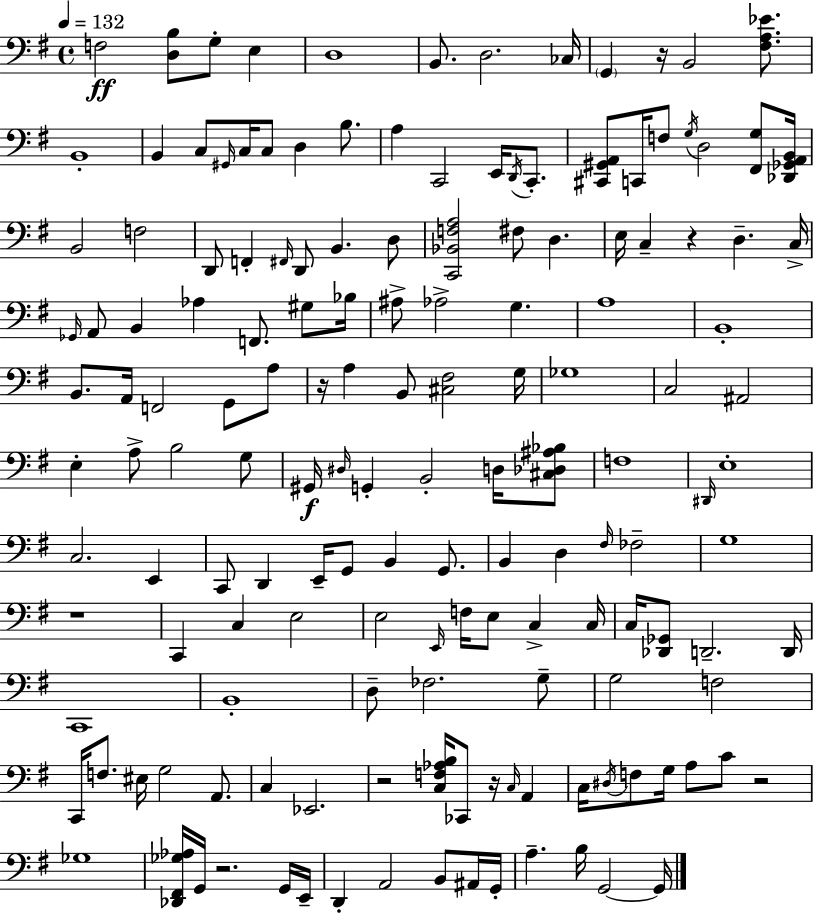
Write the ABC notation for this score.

X:1
T:
M:C
L:1/8
Q:1/4=132
K:Em clef=bass
!ff!=F,4 [D,B,] .G, E,2 | D,8 | B,,3/2 D,6 _C,/2 | G,,2 z/2 B,,4 [F,A,_E]3/2 |
.B,,8 | B,,2 C, {^G,,/2} C,/2 C, D,2 B,3/2 | A,2 C,,4 E,,/2 {/D,,/2} .C,,3/2 | [^C,,^G,,A,,] =C,,/2 =F, {/=G,/2} D,4 [^F,,=G,] [_D,,_G,,A,,B,,]/2 |
B,,4 =F,4 | D,, .=F,,2 {^F,,/2} D,, B,,3 D, | [C,,_B,,=F,A,]4 ^F, D,3 | E,/2 !tenuto!C,2 z2 !tenuto!D,3 !accent!C,/2 |
{_G,,/2} A,, B,,2 _A,2 =F,,3/2 ^G, _B,/2 | !accent!^A, !accent!_A,4 G,3 | A,8 | .B,,8 |
B,,3/2 A,,/2 =F,,4 G,, A, | z/2 A,2 B,, [^C,F,]4 G,/2 | _G,8 | C,4 ^A,,4 |
.E,2 !accent!A, B,4 G, | !f!^G,,/2 {^D,/2} .=G,,2 .B,,4 =D,/2 [^C,_D,^A,_B,] | =F,8 | {^D,,/2} .E,8 |
C,6 E,,2 | C,, D,,2 !tenuto!E,,/2 G,, B,,2 G,,3/2 | B,,2 D,2 {F,/2} !tenuto!_F,4 | G,8 |
z8 | C,,2 C,2 E,4 | E,4 {E,,/2} =F,/2 E, !accent!C,2 C,/2 | C,/2 [_D,,_G,,] !tenuto!=D,,6 =D,,/2 |
C,,8 | .B,,8 | !tenuto!D, _F,6 !tenuto!G, | G,4 =F,4 |
C,,/2 =F,3/2 ^E,/2 G,4 A,,3/2 | C,2 _E,,6 | z4 [C,=F,_A,B,]/2 _C,, z/2 {=C,/2} =A,,2 | C,/2 {/^D,/2} =F, G,/2 A, C z4 |
_G,8 | [_D,,F,,_G,_A,]/2 =G,,/2 z6 =G,,/2 !tenuto!E,,/2 | .D,,2 A,,4 B,, ^A,,/2 .G,,/2 | !tenuto!A,3 B,/2 G,,4- G,,/2 |]